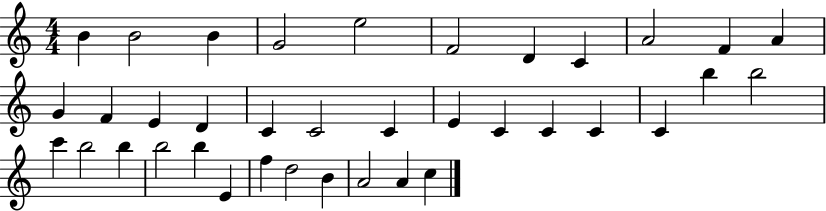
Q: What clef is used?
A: treble